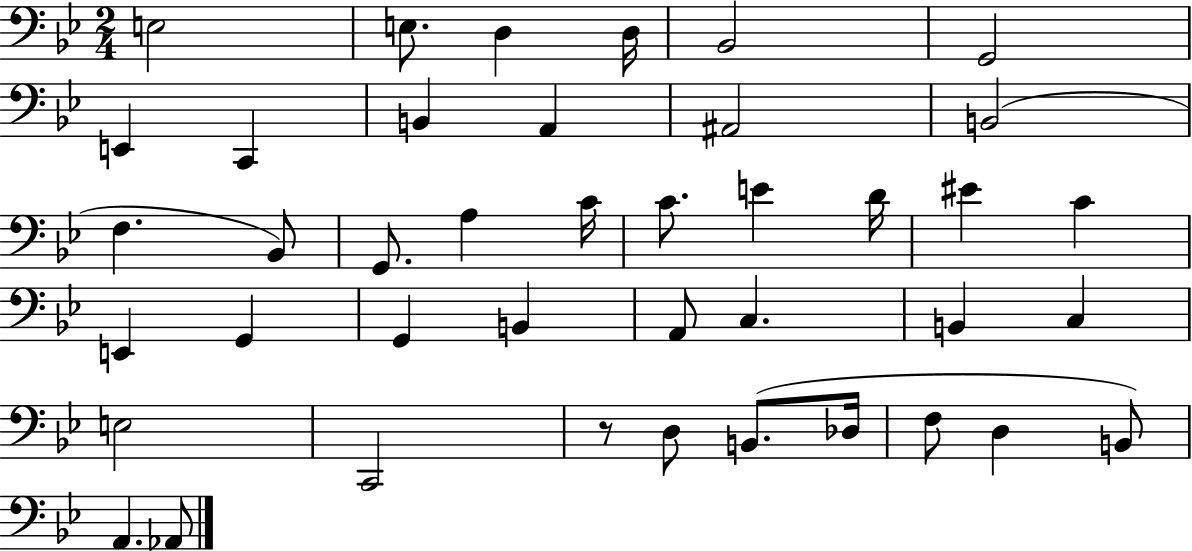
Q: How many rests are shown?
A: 1